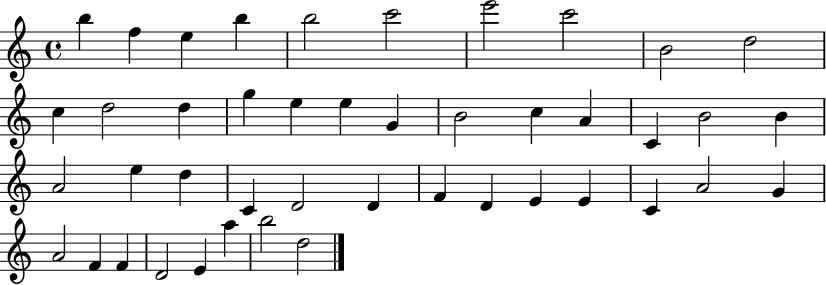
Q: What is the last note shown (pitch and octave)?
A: D5